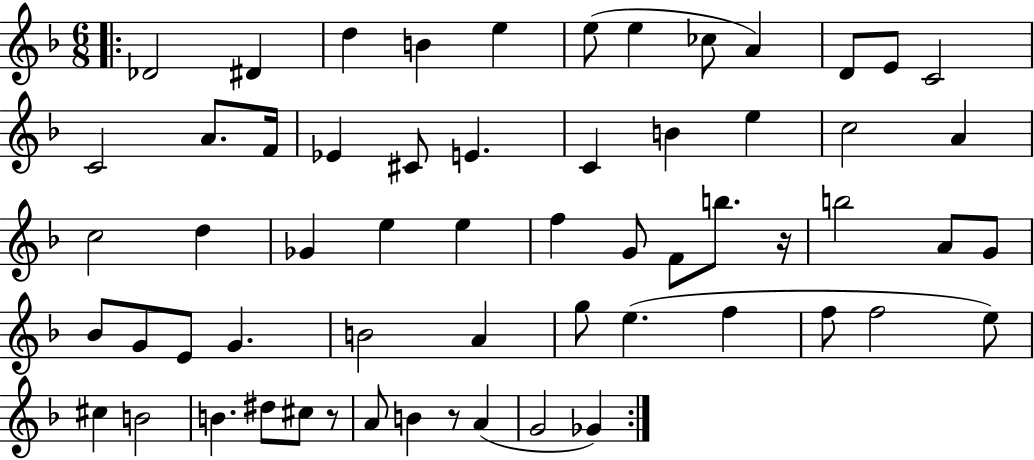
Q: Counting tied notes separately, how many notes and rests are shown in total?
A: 60